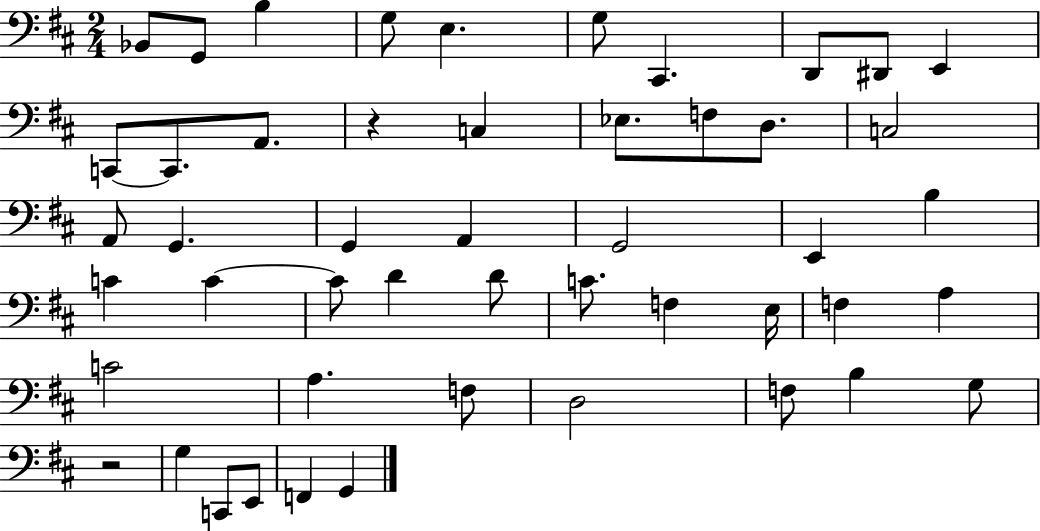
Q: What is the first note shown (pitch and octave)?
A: Bb2